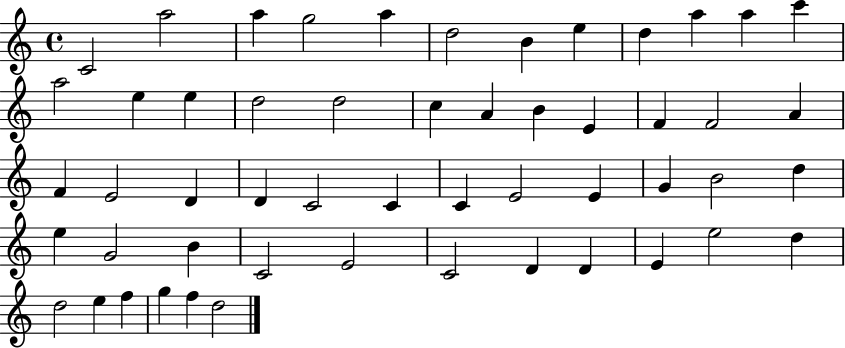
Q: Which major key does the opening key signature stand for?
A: C major